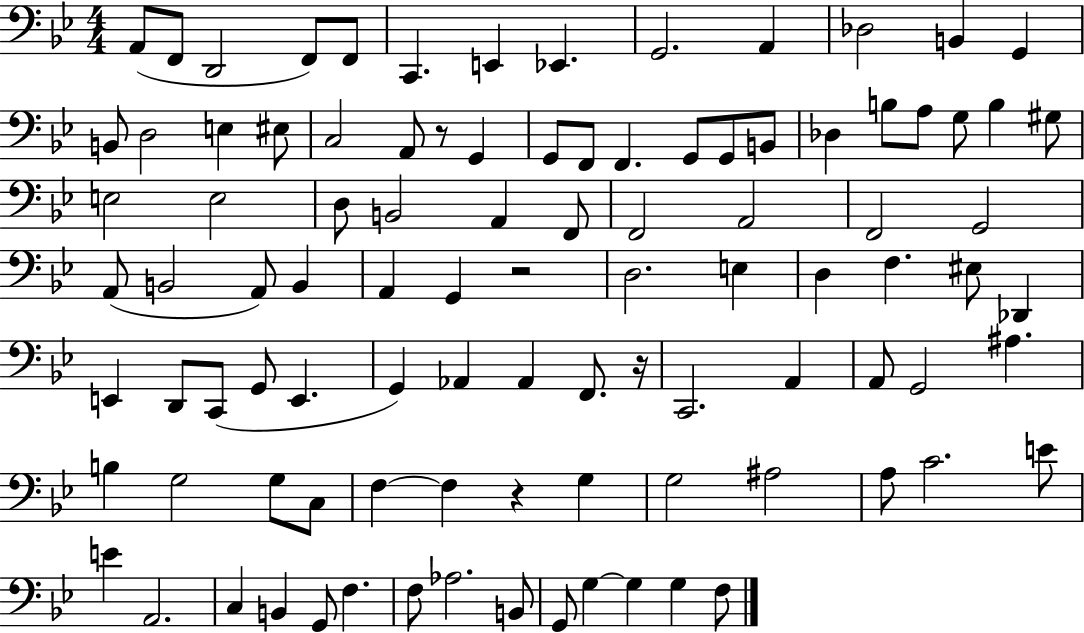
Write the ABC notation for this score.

X:1
T:
M:4/4
L:1/8
K:Bb clef=bass
(A,, F,, D,,4 F,,) F,, | C,,3 =E,,2 _E,,3 | G,,6 A,,2 | _D,4 =B,,2 G,,2 |
=B,, D,4 =E,2 ^E, | C,4 A,, z G,,2 | G,, F,, F,,3 G,, G,, =B,, | _D,2 =B, A, G, =B,2 ^G, |
=E,4 =E,4 | D, =B,,4 A,,2 F,, | F,,4 A,,4 | F,,4 G,,4 |
(A,, =B,,4 A,,) =B,,2 | A,,2 G,,2 z4 | D,6 =E,2 | D,2 F,3 ^E, _D,,2 |
=E,,2 D,, (C,, G,, =E,,3 | G,,2) _A,,2 _A,,2 F,,3/2 z/2 | C,,6 A,,2 | A,, G,,4 ^A,3 |
=B,2 G,4 G, C, | F,2- F,2 z2 G,2 | G,4 ^A,4 | A, C6 =E |
=E2 A,,6 | C,2 =B,,2 G,, F,3 | F, _A,6 =B,, | G,, G,2- G,2 G,2 F, |]